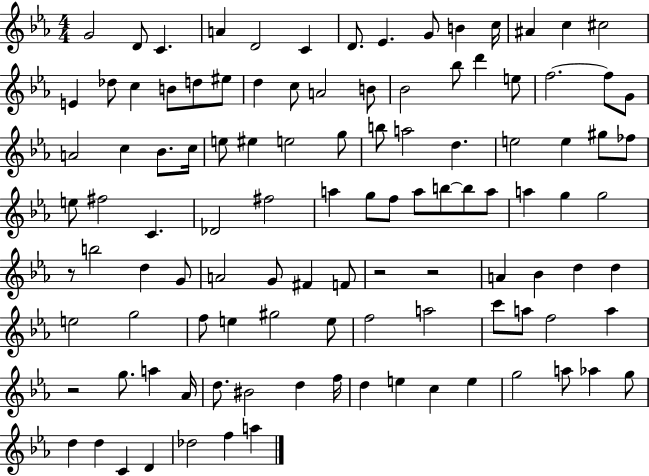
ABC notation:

X:1
T:
M:4/4
L:1/8
K:Eb
G4 D C3 | =A2 D4 C2 | D3/2 E3 G =B2 c/2 | ^A2 c2 ^c4 |
=E2 _d c2 =B =d ^e | d2 c =A4 =B | B4 b d'2 =e | f6- f G |
=A4 c2 B3/2 c/2 | =e ^e2 =e4 g | =b =a4 d3 | =e4 =e2 ^g _f |
=e ^f4 C3 | _D4 ^f4 | =a2 g f =a =b- =b =a | =a2 g2 g4 |
z =b4 d2 G | =A4 G ^F2 =F | z4 z4 | =A2 B2 d2 d2 |
=e4 g4 | f =e2 ^g4 =e | f4 =a4 | c' =a f4 =a2 |
z4 g3/2 =a2 _A/2 | d3/2 ^B4 d2 f/2 | d2 =e2 c2 =e2 | g4 =a _a2 g |
d2 d2 C2 D2 | _d4 f2 =a2 |]